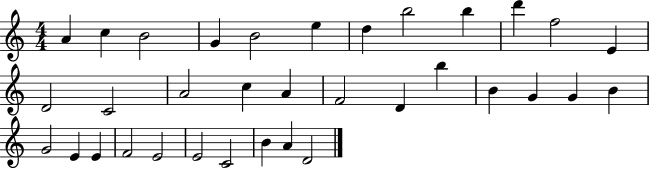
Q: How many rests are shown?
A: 0